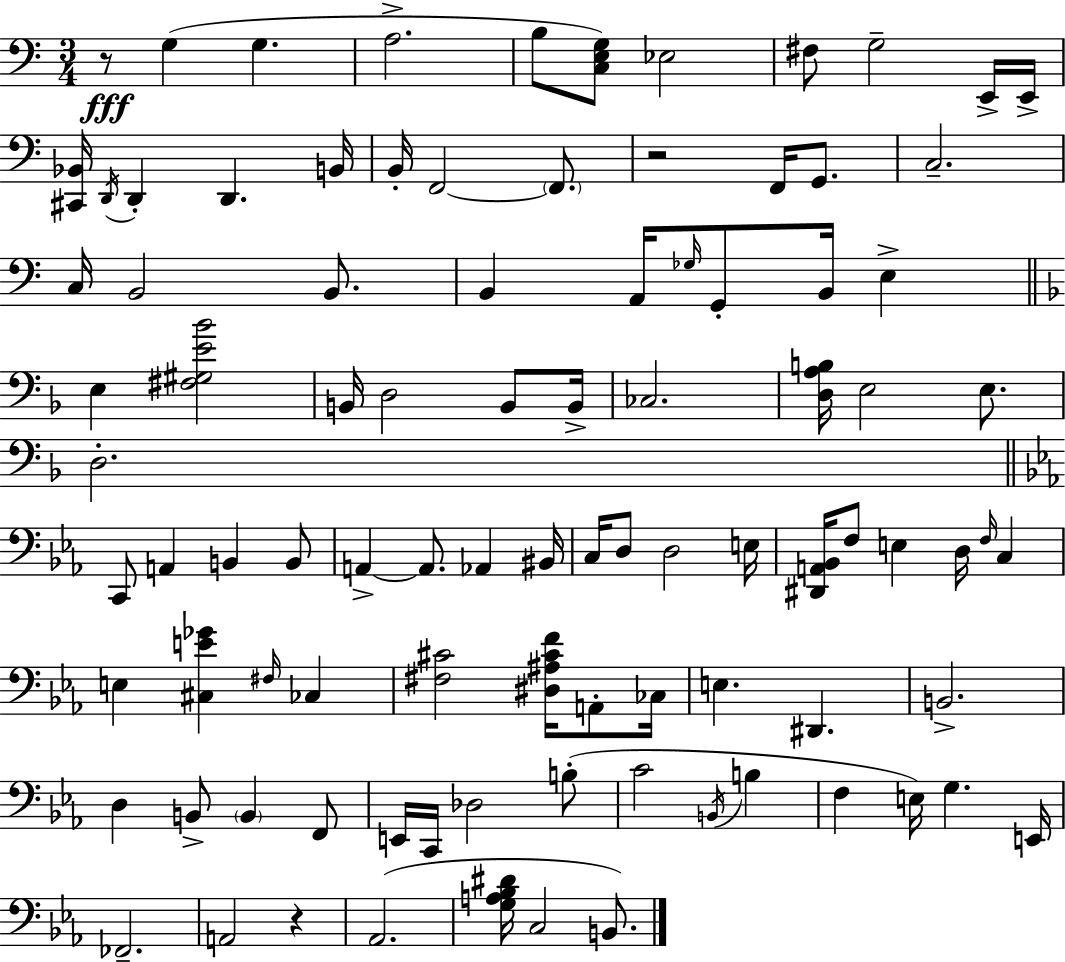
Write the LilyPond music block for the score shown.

{
  \clef bass
  \numericTimeSignature
  \time 3/4
  \key a \minor
  r8\fff g4( g4. | a2.-> | b8 <c e g>8) ees2 | fis8 g2-- e,16-> e,16-> | \break <cis, bes,>16 \acciaccatura { d,16 } d,4-. d,4. b,16 | b,16-. f,2~ \parenthesize f,8. | r2 f,16 g,8. | c2.-- | \break c16 b,2 b,8. | b,4 a,16 \grace { ges16 } g,8-. b,16 e4-> | \bar "||" \break \key f \major e4 <fis gis e' bes'>2 | b,16 d2 b,8 b,16-> | ces2. | <d a b>16 e2 e8. | \break d2.-. | \bar "||" \break \key c \minor c,8 a,4 b,4 b,8 | a,4->~ a,8. aes,4 bis,16 | c16 d8 d2 e16 | <dis, a, bes,>16 f8 e4 d16 \grace { f16 } c4 | \break e4 <cis e' ges'>4 \grace { fis16 } ces4 | <fis cis'>2 <dis ais cis' f'>16 a,8-. ces16 | e4. dis,4. | b,2.-> | \break d4 b,8-> \parenthesize b,4 f,8 | e,16 c,16 des2 b8-.( | c'2 \acciaccatura { b,16 } b4 | f4 e16) g4. e,16 | \break fes,2.-- | a,2 r4 | aes,2.( | <g a bes dis'>16 c2 b,8.) | \break \bar "|."
}